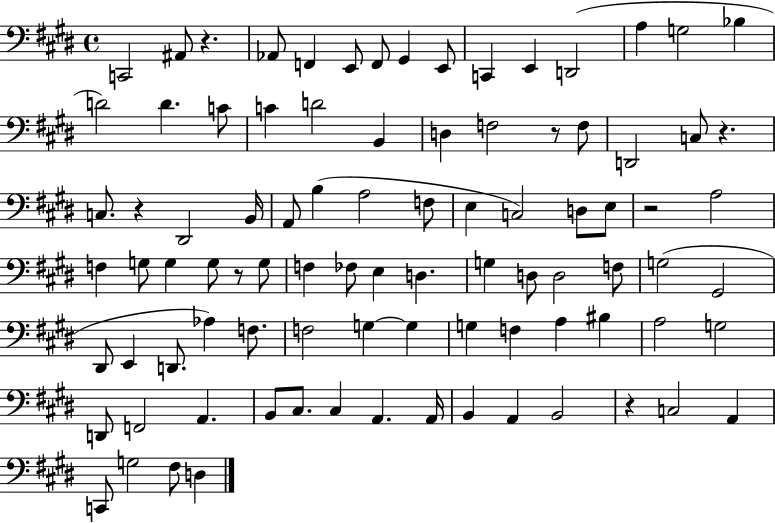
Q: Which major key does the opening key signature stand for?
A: E major